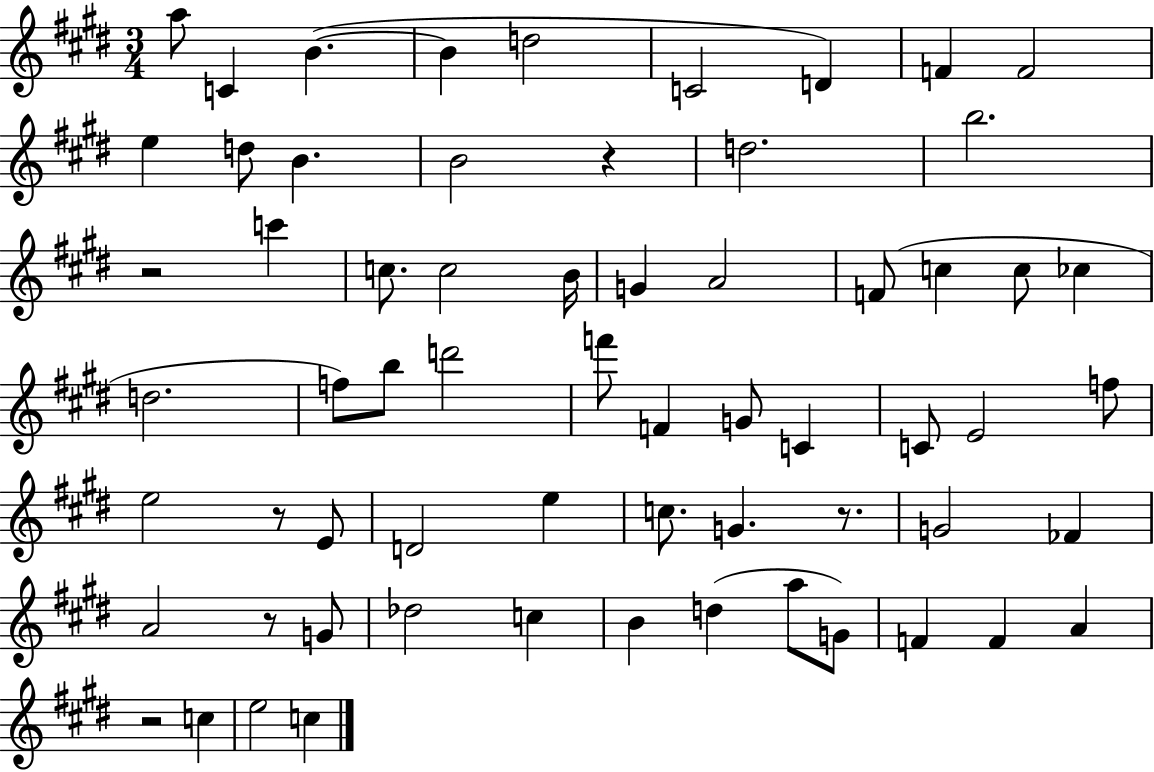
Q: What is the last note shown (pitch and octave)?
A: C5